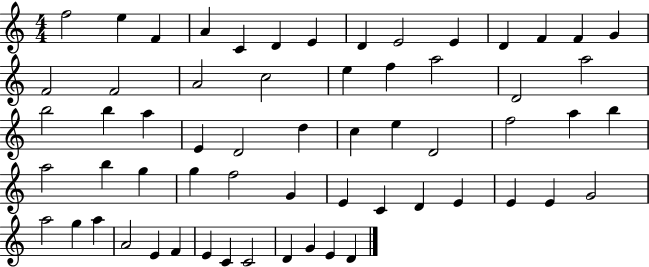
X:1
T:
M:4/4
L:1/8
K:C
f4 e2 F2 | A2 C2 D2 E2 | D2 E4 E2 | D2 F2 F2 G2 |
F4 F4 | A4 c4 | e2 f2 a4 | D4 a4 |
b4 b2 a2 | E2 D4 d2 | c2 e2 D4 | f4 a2 b2 |
a4 b2 g2 | g2 f4 G2 | E2 C2 D2 E2 | E2 E2 G4 |
a4 g2 a2 | A4 E2 F2 | E2 C2 C4 | D2 G2 E2 D2 |]